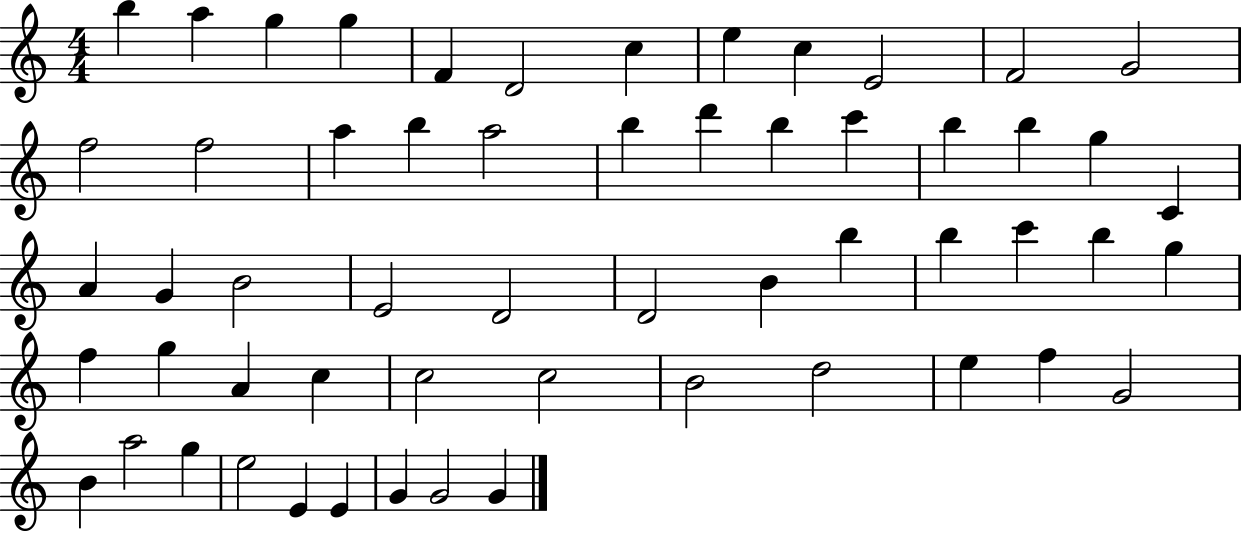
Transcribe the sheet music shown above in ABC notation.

X:1
T:
M:4/4
L:1/8
K:C
b2 a2 g2 g2 | F2 D4 c2 | e2 c2 E4 | F4 G4 |
f4 f4 | a2 b2 a4 | b2 d'2 b2 c'2 | b2 b2 g2 C2 |
A2 G2 B4 | E4 D4 | D4 B2 b2 | b2 c'2 b2 g2 |
f2 g2 A2 c2 | c4 c4 | B4 d4 | e2 f2 G4 |
B2 a4 g2 | e4 E2 E2 | G2 G4 G2 |]